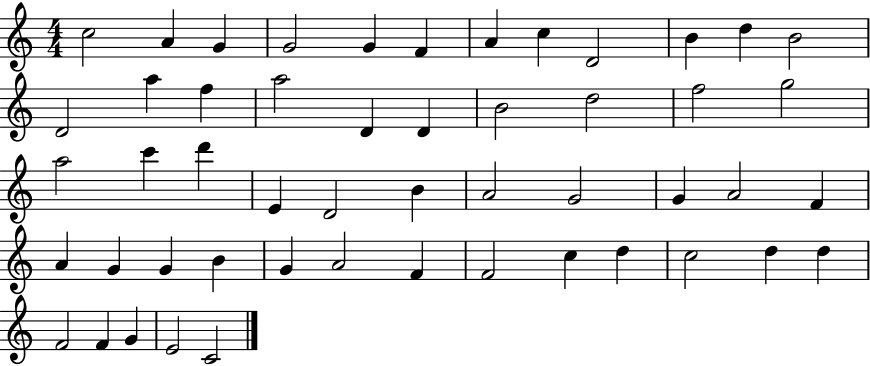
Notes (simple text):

C5/h A4/q G4/q G4/h G4/q F4/q A4/q C5/q D4/h B4/q D5/q B4/h D4/h A5/q F5/q A5/h D4/q D4/q B4/h D5/h F5/h G5/h A5/h C6/q D6/q E4/q D4/h B4/q A4/h G4/h G4/q A4/h F4/q A4/q G4/q G4/q B4/q G4/q A4/h F4/q F4/h C5/q D5/q C5/h D5/q D5/q F4/h F4/q G4/q E4/h C4/h